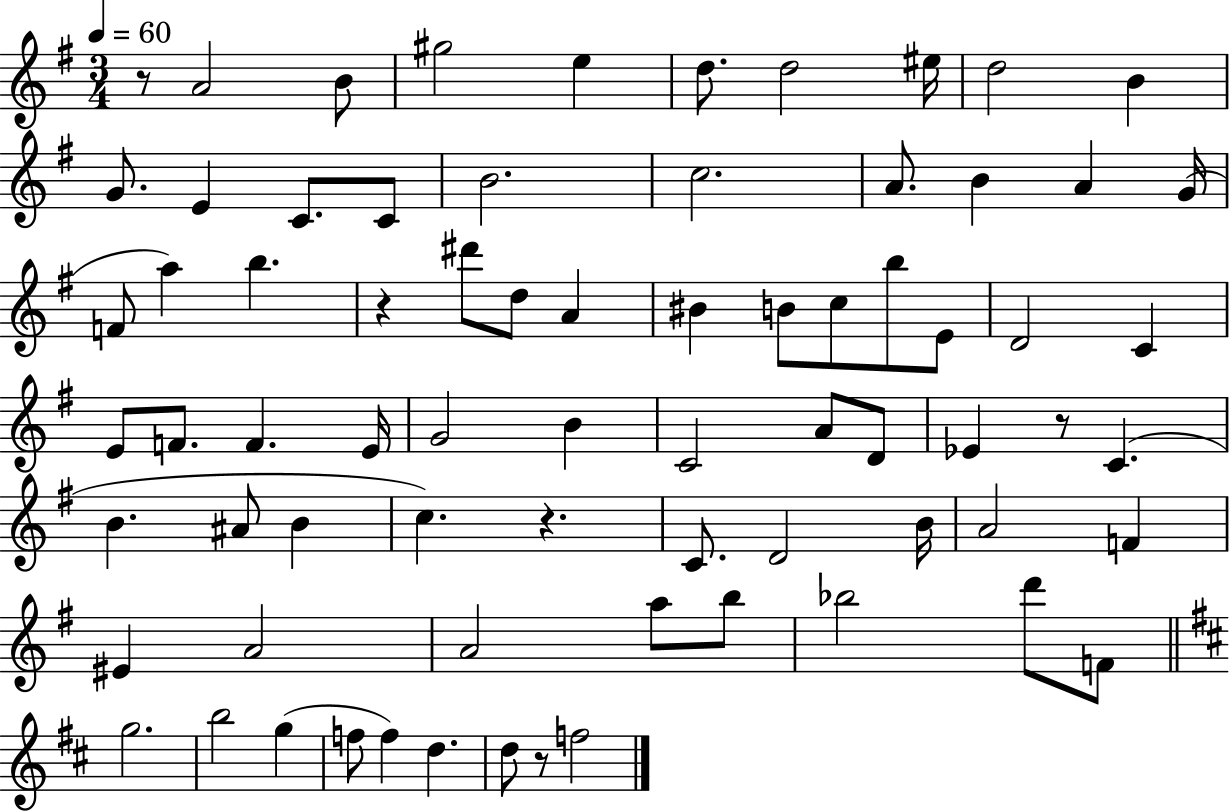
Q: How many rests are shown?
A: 5